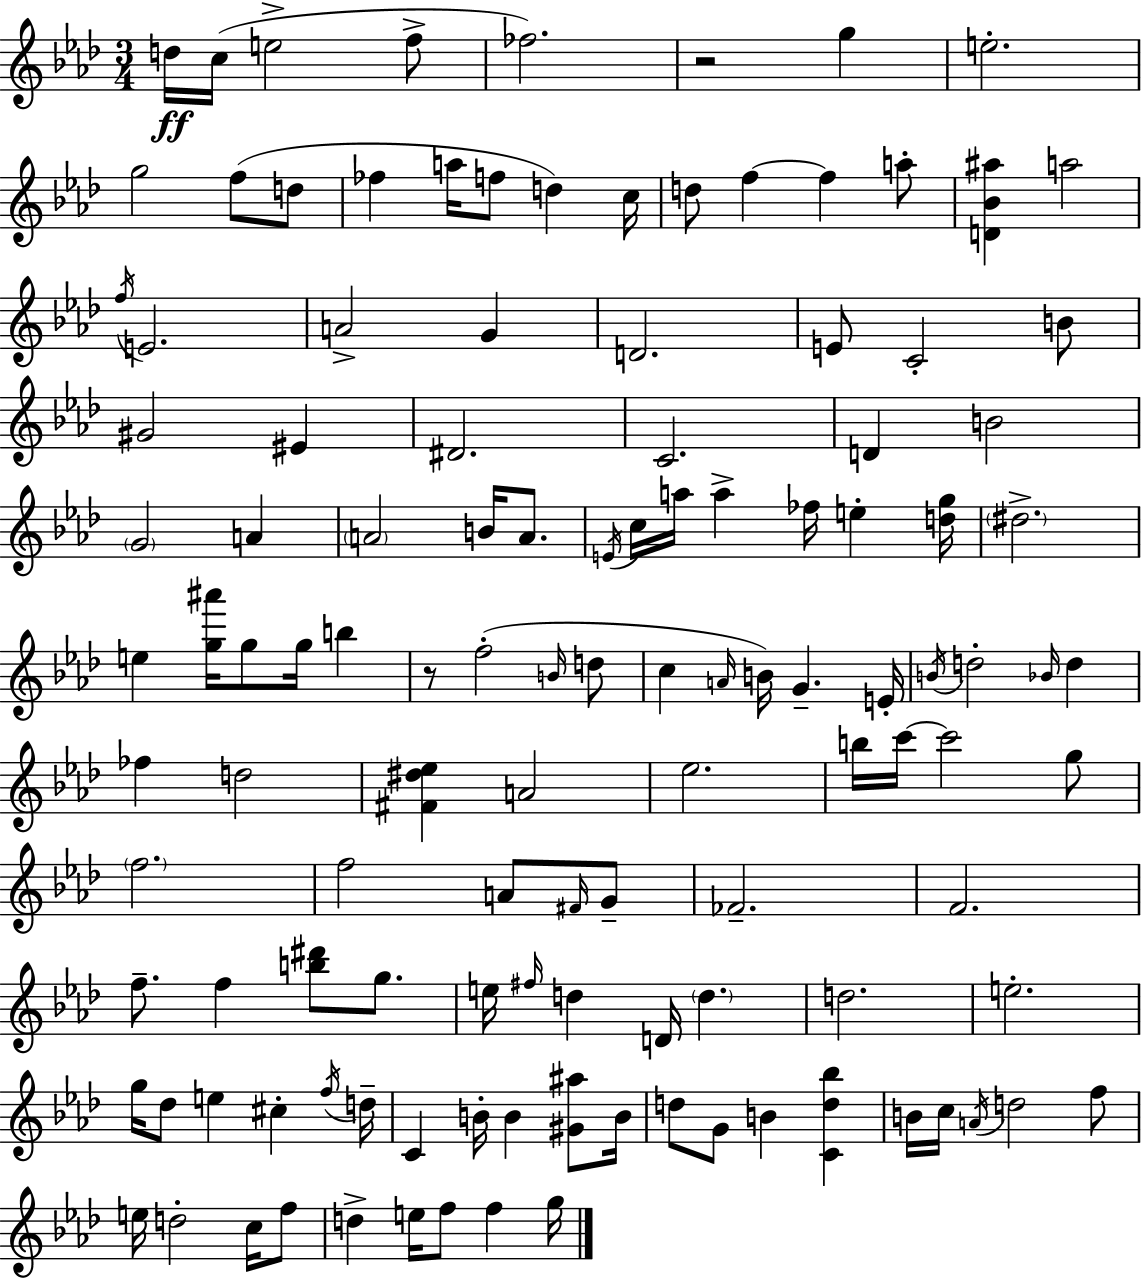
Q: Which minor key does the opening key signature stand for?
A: F minor